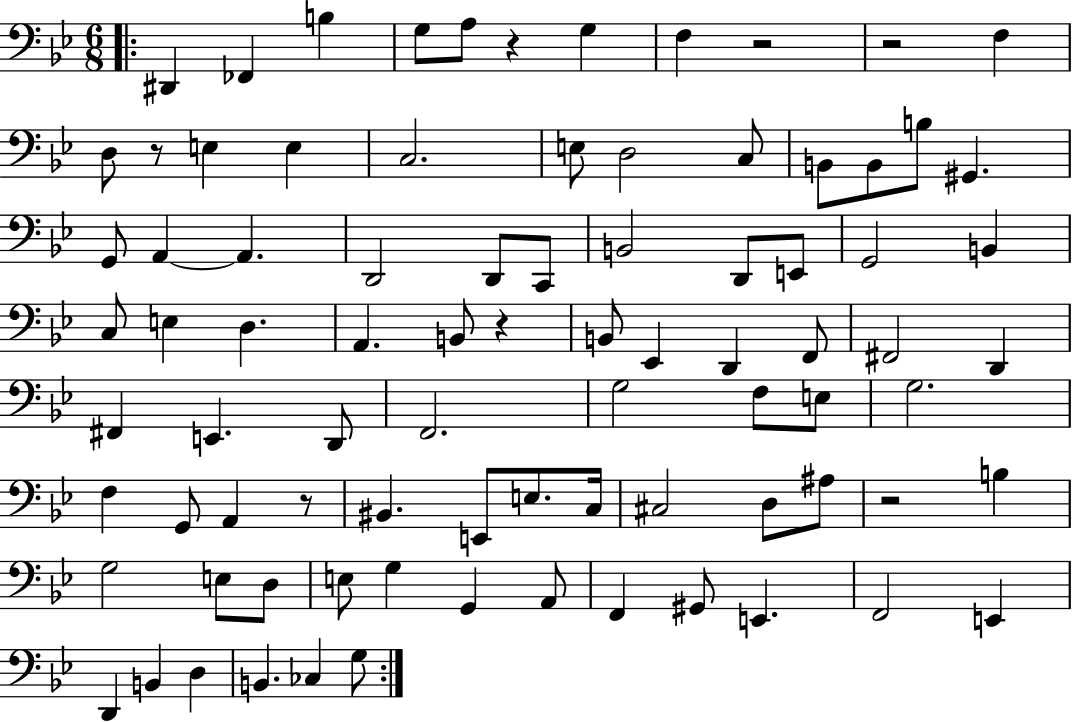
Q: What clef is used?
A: bass